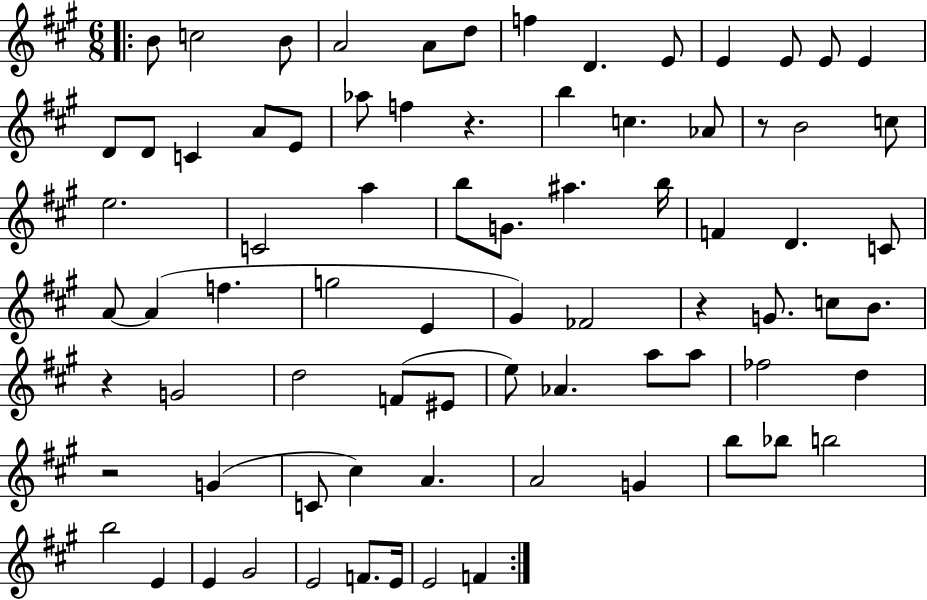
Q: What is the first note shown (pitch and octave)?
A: B4